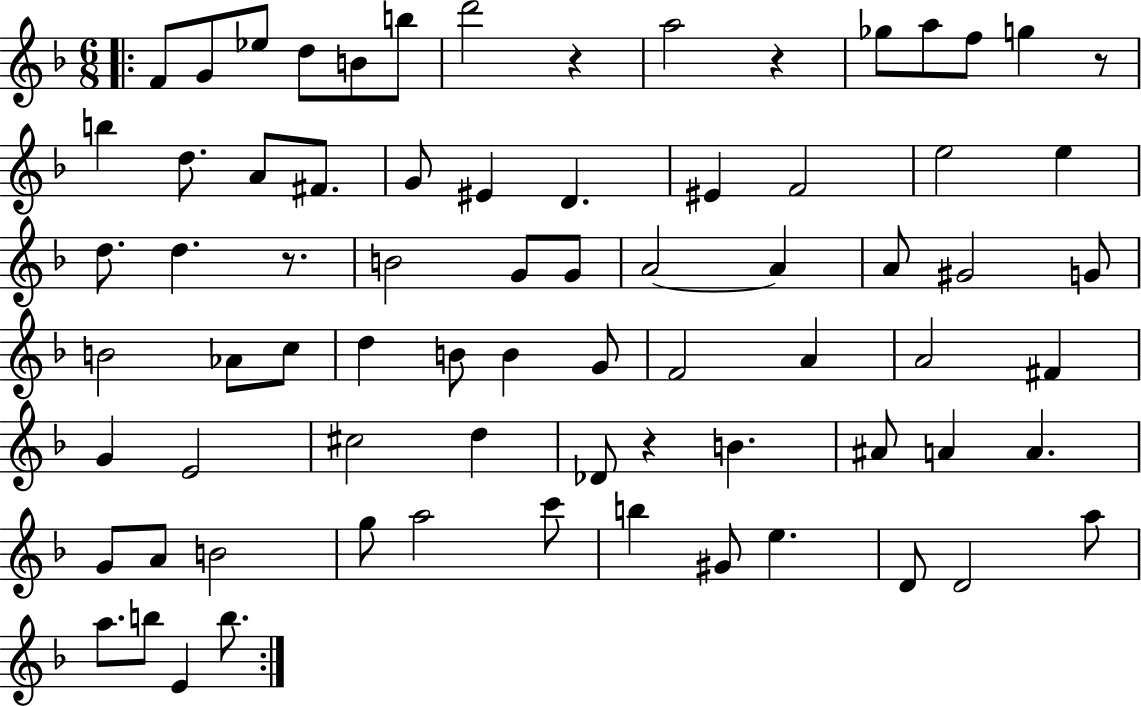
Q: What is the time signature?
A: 6/8